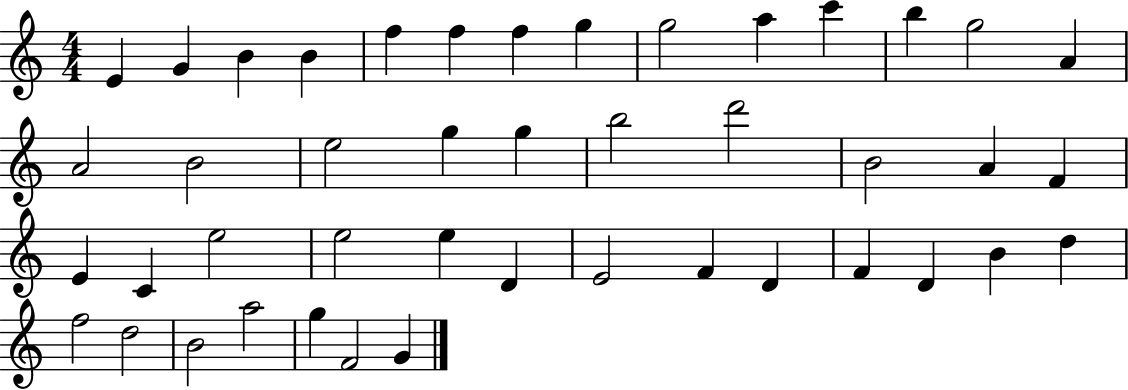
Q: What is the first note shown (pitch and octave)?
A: E4